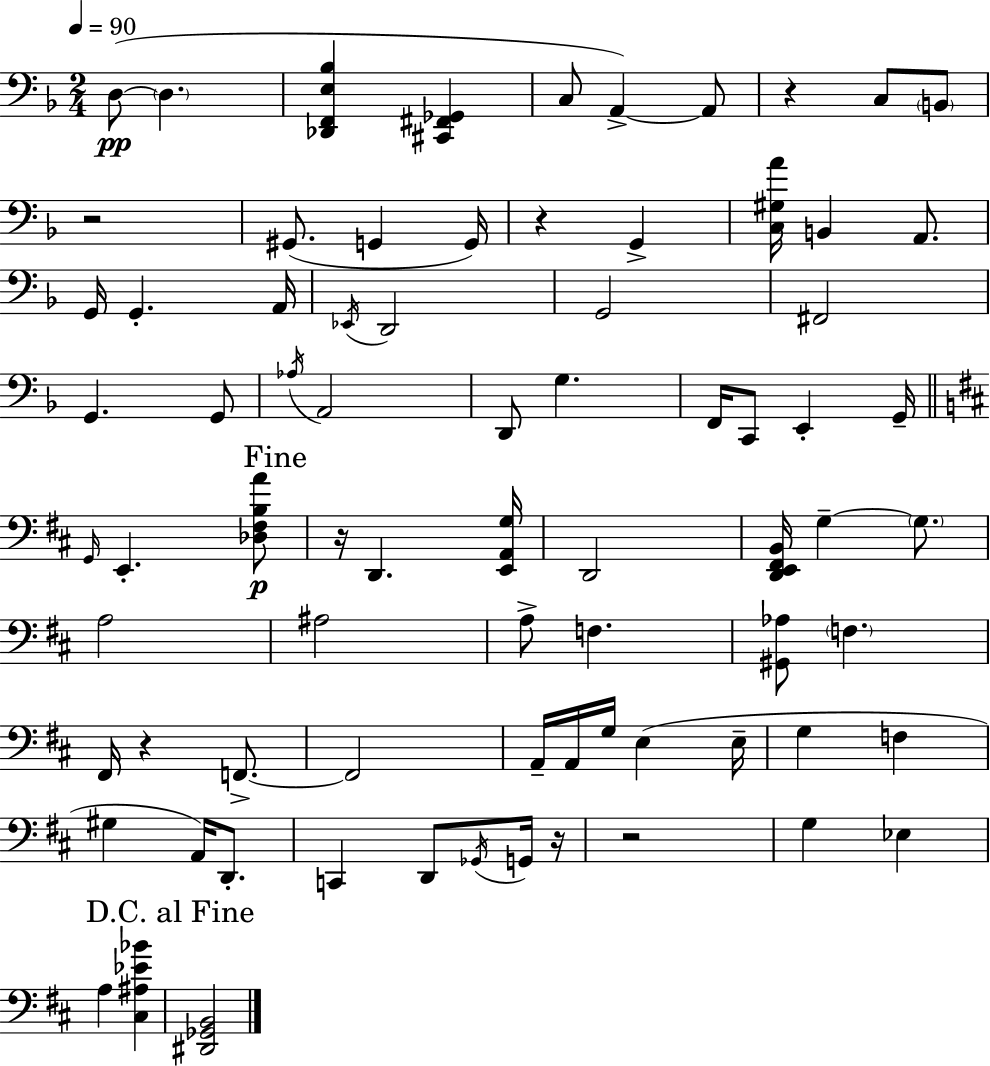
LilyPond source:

{
  \clef bass
  \numericTimeSignature
  \time 2/4
  \key f \major
  \tempo 4 = 90
  d8~(\pp \parenthesize d4. | <des, f, e bes>4 <cis, fis, ges,>4 | c8 a,4->~) a,8 | r4 c8 \parenthesize b,8 | \break r2 | gis,8.( g,4 g,16) | r4 g,4-> | <c gis a'>16 b,4 a,8. | \break g,16 g,4.-. a,16 | \acciaccatura { ees,16 } d,2 | g,2 | fis,2 | \break g,4. g,8 | \acciaccatura { aes16 } a,2 | d,8 g4. | f,16 c,8 e,4-. g,16-- | \break \bar "||" \break \key d \major \grace { g,16 } e,4.-. <des fis b a'>8\p | \once \override Score.RehearsalMark.break-visibility = #begin-of-line-invisible \once \override Score.RehearsalMark.self-alignment-X = #RIGHT \mark "Fine" r16 d,4. <e, a, g>16 | d,2 | <d, e, fis, b,>16 g4--~ \parenthesize g8. | \break a2 | ais2 | a8-> f4. | <gis, aes>8 \parenthesize f4. | \break fis,16 r4 f,8.->~ | f,2 | a,16-- a,16 g16 e4( e16-- | g4 f4 | \break gis4 a,16) d,8.-. | c,4 d,8 \acciaccatura { ges,16 } g,16 r16 | r2 | g4 ees4 | \break a4 <cis ais ees' bes'>4 | <dis, ges, b,>2 | \once \override Score.RehearsalMark.break-visibility = #begin-of-line-invisible \once \override Score.RehearsalMark.self-alignment-X = #RIGHT \mark "D.C. al Fine" \bar "|."
}